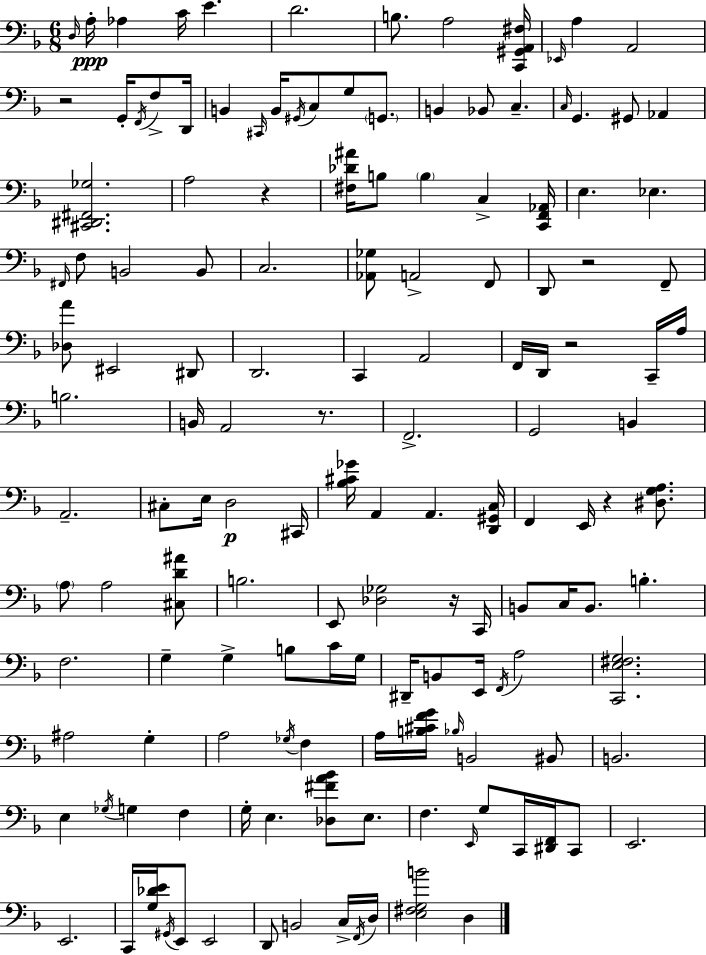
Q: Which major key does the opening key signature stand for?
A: F major